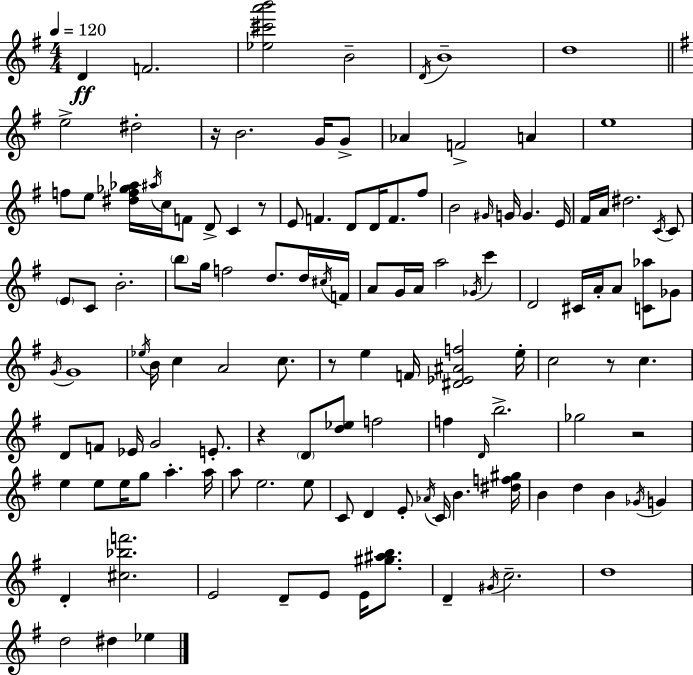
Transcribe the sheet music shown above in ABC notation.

X:1
T:
M:4/4
L:1/8
Q:1/4=120
K:Em
!ff!D2 =F6 | [_e^c'a'b']4 !tenuto!B4 | {/D/2} !tenuto!B8 | d8 ||
K:G
!accent!e4 .^d4 | z/2 B6 G/2 !accent!G | _A2 !accent!=F4 =A2 | e8 |
=f e [^d=f_g_a]/2 {/^a/2} c/2 =F !accent!=D C2 z | E =F3 D D/2 =F3/2 ^f | B4 {^G/2} =G/2 =G3 E/2 | F/2 A/2 ^d6 {/C/2} C |
E C .B6 | b g/2 =f4 d3/2 d/2 {/^c/2} =F/2 | A G/2 A/2 a4 {/_G/2} c'2 | D4 ^C/2 .A/2 A [=C_a] _G |
{/G/2} G8 | {/_e/2} B/2 c2 A4 c3/2 | z e2 =F/2 [^D_E^A=f]4 .=e/2 | c4 z c3 |
D =F _E/2 G4 .=E3/2 | z2 D [d_e] =f4 | =f2 {D/2} !accent!b6 | _g4 z4 |
e2 e e/2 g .a3 a/2 | a e6 e | C D2 .E {/_A/2} C/2 B3 [^d=f^g]/2 | B2 d2 B2 {/_G/2} =G2 |
.D2 [^c_b=f']6 | E4 !tenuto!D E E/2 [^g^ab]3/2 | !tenuto!D2 {/^G/2} !tenuto!c6 | d8 |
d4 ^d2 _e2 |]